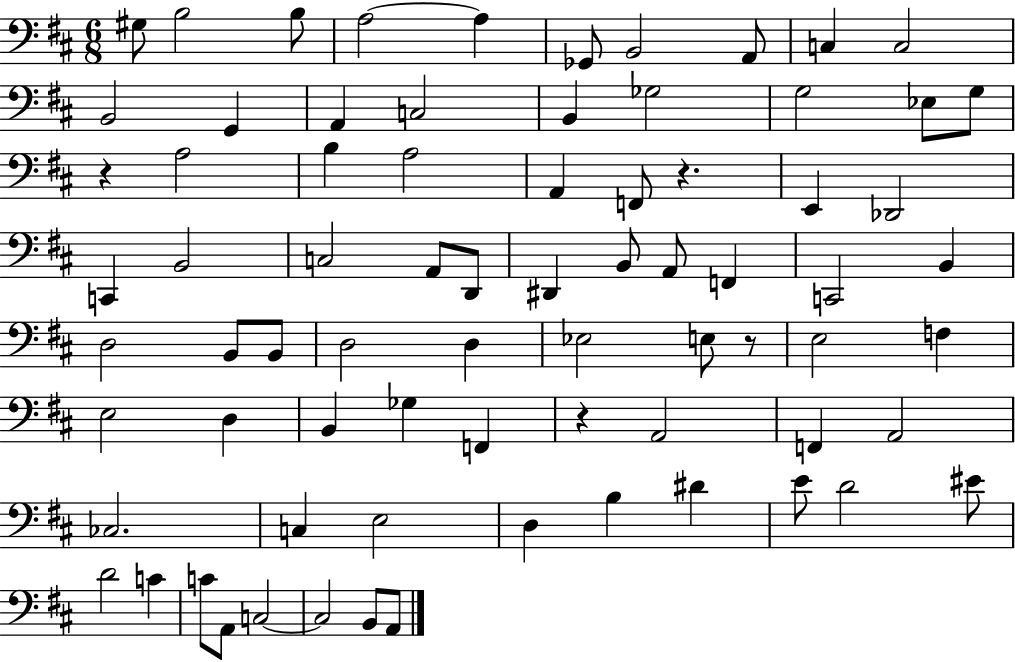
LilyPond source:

{
  \clef bass
  \numericTimeSignature
  \time 6/8
  \key d \major
  gis8 b2 b8 | a2~ a4 | ges,8 b,2 a,8 | c4 c2 | \break b,2 g,4 | a,4 c2 | b,4 ges2 | g2 ees8 g8 | \break r4 a2 | b4 a2 | a,4 f,8 r4. | e,4 des,2 | \break c,4 b,2 | c2 a,8 d,8 | dis,4 b,8 a,8 f,4 | c,2 b,4 | \break d2 b,8 b,8 | d2 d4 | ees2 e8 r8 | e2 f4 | \break e2 d4 | b,4 ges4 f,4 | r4 a,2 | f,4 a,2 | \break ces2. | c4 e2 | d4 b4 dis'4 | e'8 d'2 eis'8 | \break d'2 c'4 | c'8 a,8 c2~ | c2 b,8 a,8 | \bar "|."
}